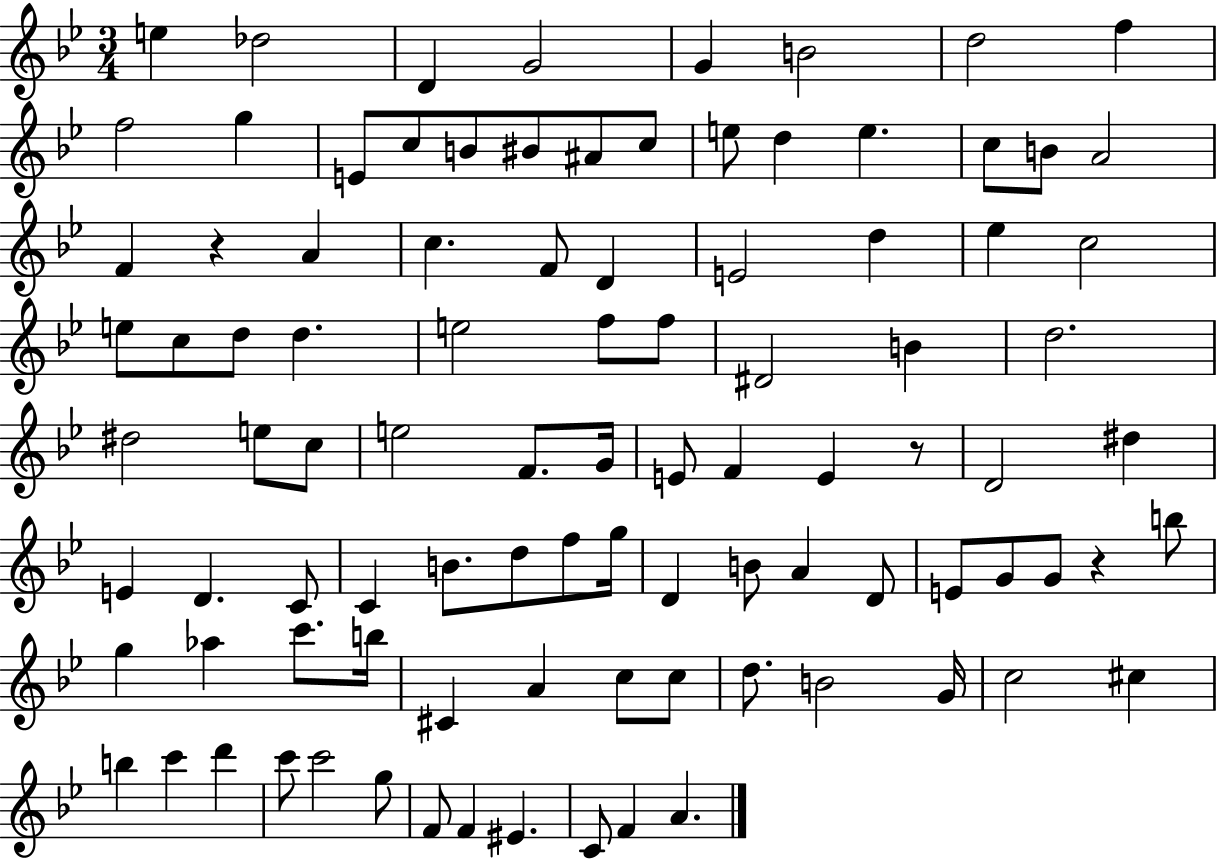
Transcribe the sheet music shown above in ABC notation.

X:1
T:
M:3/4
L:1/8
K:Bb
=e2 _d4 | D2 G4 | G2 =B4 | d4 f2 |
f4 g2 | =E c =B ^B ^A c | =e d2 =e3 | c =B A4 |
F2 z2 A2 | c3 F D2 | =E4 d2 | e2 c4 |
=e c d d3 | =e4 f f | ^D4 =B2 | d6 |
^d4 =e c | =e4 F3/2 G/2 | =E F2 =E2 z | D4 ^d2 |
=E2 D3 C | C2 =B3/2 d f g/2 | D2 =B A2 D | =E G G z2 =b |
g2 _a2 c'3/2 =b/2 | ^C2 A2 =c =c | d3/2 =B4 G/2 | c4 ^c2 |
=b2 c'2 d'2 | c' c'4 g | F F2 ^E3 | C F2 A3 |]